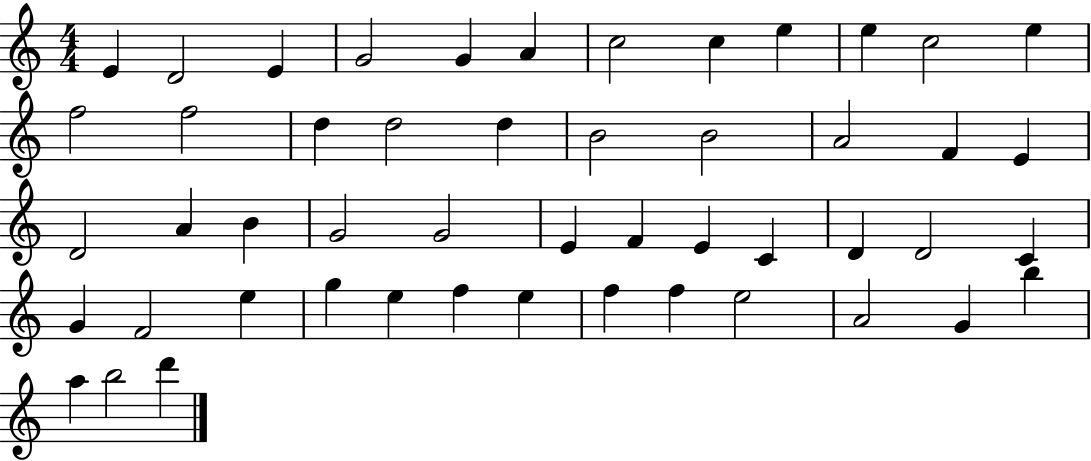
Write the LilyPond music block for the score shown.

{
  \clef treble
  \numericTimeSignature
  \time 4/4
  \key c \major
  e'4 d'2 e'4 | g'2 g'4 a'4 | c''2 c''4 e''4 | e''4 c''2 e''4 | \break f''2 f''2 | d''4 d''2 d''4 | b'2 b'2 | a'2 f'4 e'4 | \break d'2 a'4 b'4 | g'2 g'2 | e'4 f'4 e'4 c'4 | d'4 d'2 c'4 | \break g'4 f'2 e''4 | g''4 e''4 f''4 e''4 | f''4 f''4 e''2 | a'2 g'4 b''4 | \break a''4 b''2 d'''4 | \bar "|."
}